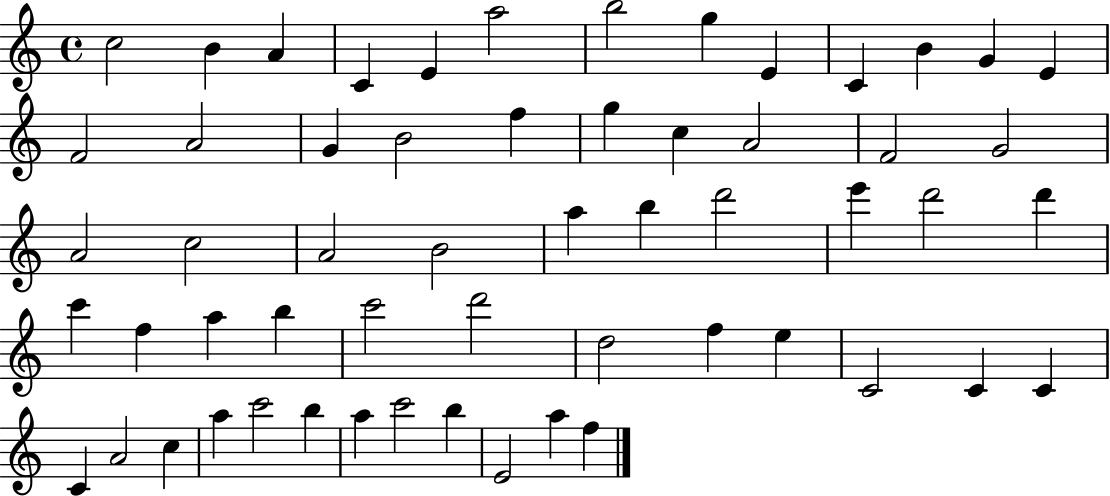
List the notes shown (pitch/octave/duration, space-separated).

C5/h B4/q A4/q C4/q E4/q A5/h B5/h G5/q E4/q C4/q B4/q G4/q E4/q F4/h A4/h G4/q B4/h F5/q G5/q C5/q A4/h F4/h G4/h A4/h C5/h A4/h B4/h A5/q B5/q D6/h E6/q D6/h D6/q C6/q F5/q A5/q B5/q C6/h D6/h D5/h F5/q E5/q C4/h C4/q C4/q C4/q A4/h C5/q A5/q C6/h B5/q A5/q C6/h B5/q E4/h A5/q F5/q